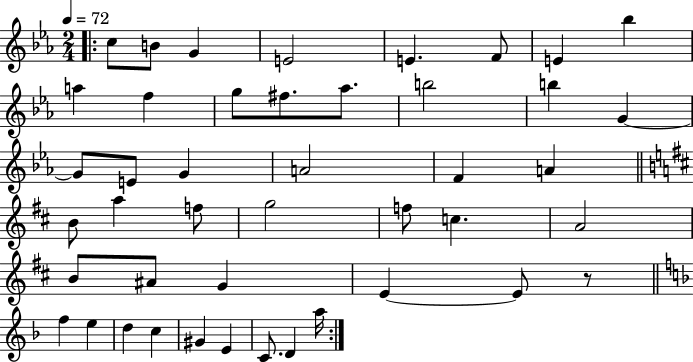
{
  \clef treble
  \numericTimeSignature
  \time 2/4
  \key ees \major
  \tempo 4 = 72
  \repeat volta 2 { \bar ".|:" c''8 b'8 g'4 | e'2 | e'4. f'8 | e'4 bes''4 | \break a''4 f''4 | g''8 fis''8. aes''8. | b''2 | b''4 g'4~ | \break g'8 e'8 g'4 | a'2 | f'4 a'4 | \bar "||" \break \key b \minor b'8 a''4 f''8 | g''2 | f''8 c''4. | a'2 | \break b'8 ais'8 g'4 | e'4~ e'8 r8 | \bar "||" \break \key f \major f''4 e''4 | d''4 c''4 | gis'4 e'4 | c'8. d'4 a''16 | \break }
}